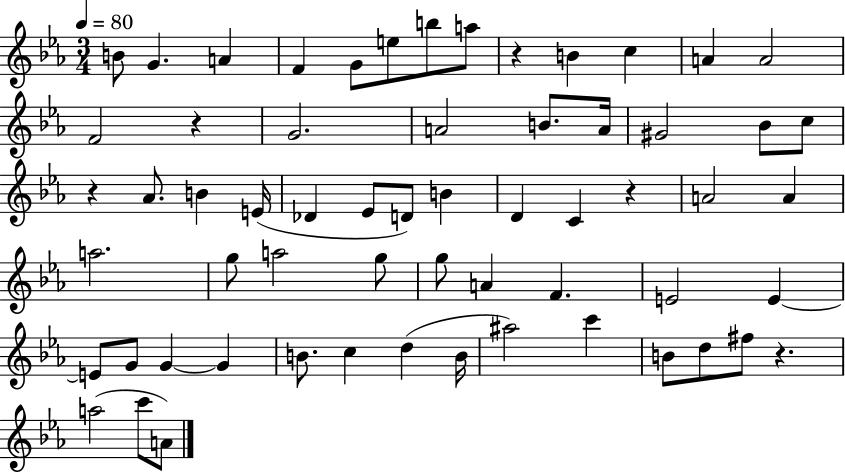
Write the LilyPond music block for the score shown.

{
  \clef treble
  \numericTimeSignature
  \time 3/4
  \key ees \major
  \tempo 4 = 80
  b'8 g'4. a'4 | f'4 g'8 e''8 b''8 a''8 | r4 b'4 c''4 | a'4 a'2 | \break f'2 r4 | g'2. | a'2 b'8. a'16 | gis'2 bes'8 c''8 | \break r4 aes'8. b'4 e'16( | des'4 ees'8 d'8) b'4 | d'4 c'4 r4 | a'2 a'4 | \break a''2. | g''8 a''2 g''8 | g''8 a'4 f'4. | e'2 e'4~ | \break e'8 g'8 g'4~ g'4 | b'8. c''4 d''4( b'16 | ais''2) c'''4 | b'8 d''8 fis''8 r4. | \break a''2( c'''8 a'8) | \bar "|."
}